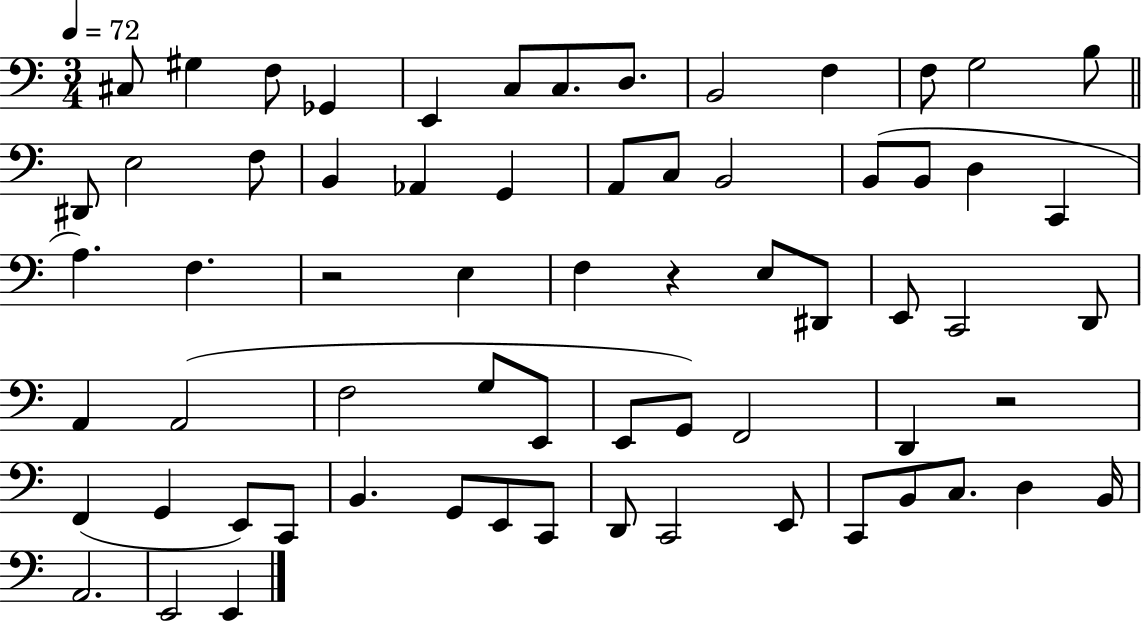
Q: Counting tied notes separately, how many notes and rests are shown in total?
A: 66